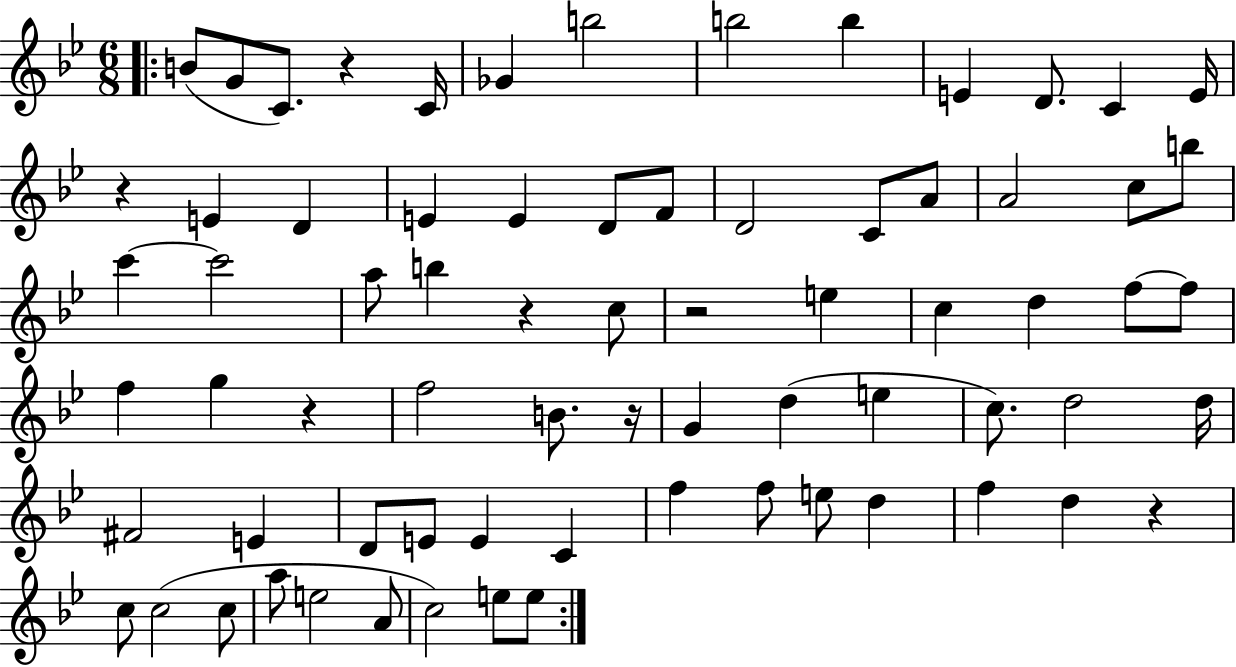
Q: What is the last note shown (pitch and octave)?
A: E5